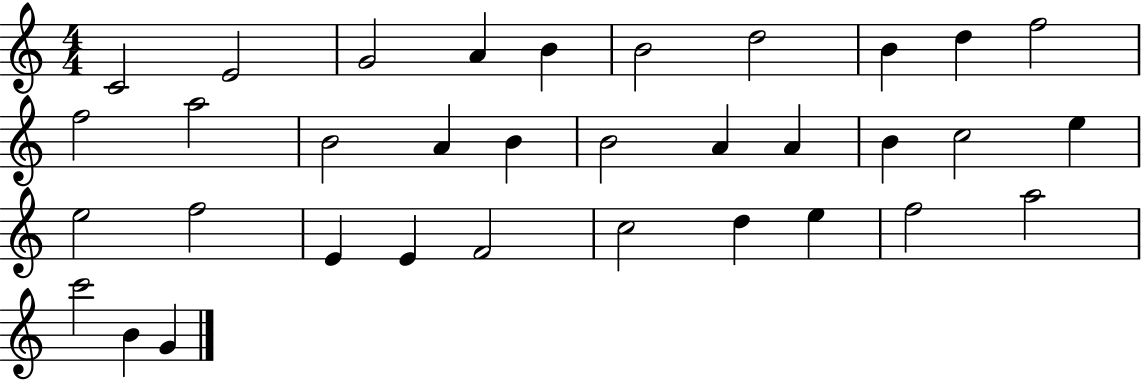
X:1
T:
M:4/4
L:1/8
K:C
C4 E4 | G4 A2 B2 | B4 d4 | B2 d2 f4 |
f4 a4 | B4 A2 B2 | B4 A2 A2 | B2 c4 e2 |
e4 f4 | E2 E2 F4 | c4 d2 e2 | f4 a4 |
c'4 B2 G2 |]